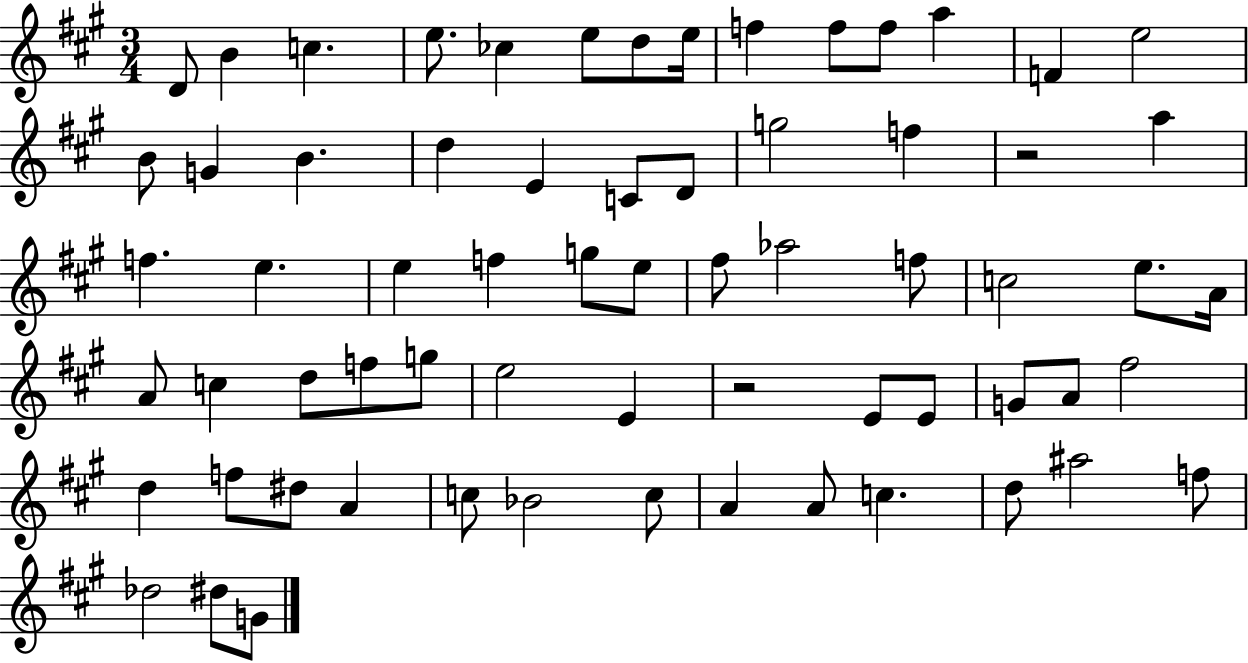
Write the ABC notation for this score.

X:1
T:
M:3/4
L:1/8
K:A
D B2 =c3 | e3/2 _c2 e d e/2 | =f2 =f =f a2 | =F2 e4 |
B =G2 B3 | d2 E2 =C D | =g4 =f2 | z4 a2 |
=f3 e3 | e2 =f2 =g e | f _a4 =f | =c4 e3/2 A/2 |
A =c2 d =f =g | e4 E2 | z4 E E | =G A f4 |
d2 =f ^d A2 | =c _B4 =c | A2 A =c3 | d ^a4 =f |
_d4 ^d =G |]